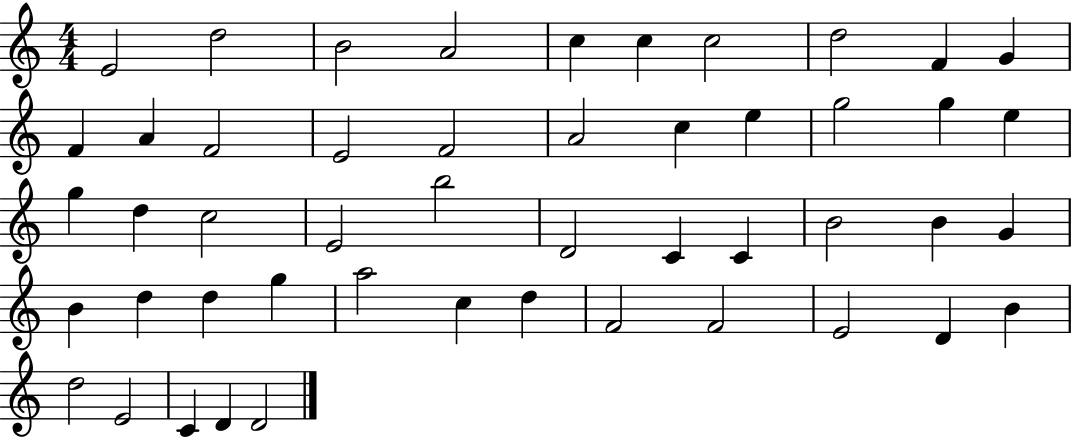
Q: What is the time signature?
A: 4/4